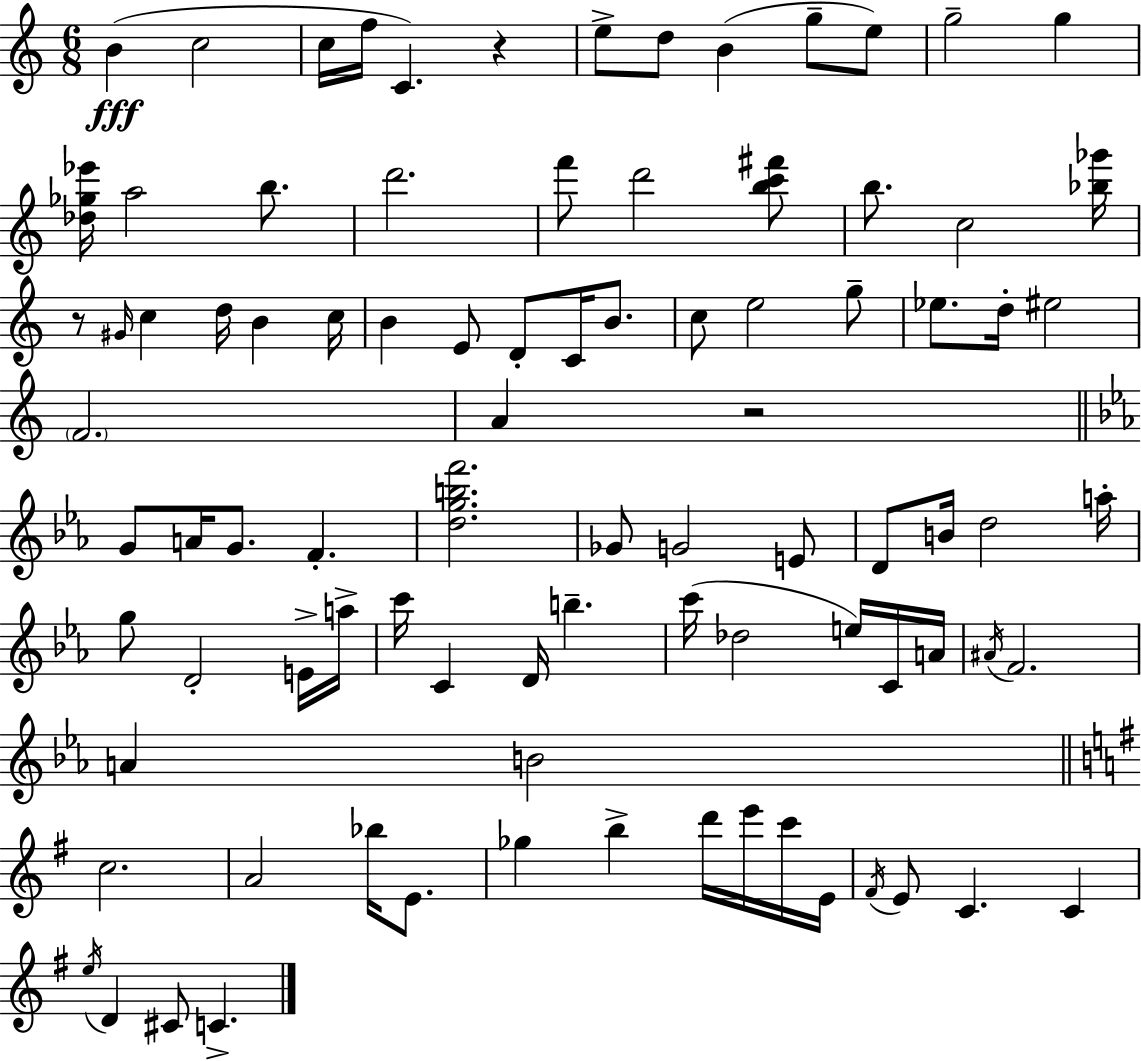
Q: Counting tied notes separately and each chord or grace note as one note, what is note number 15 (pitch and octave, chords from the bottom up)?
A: B5